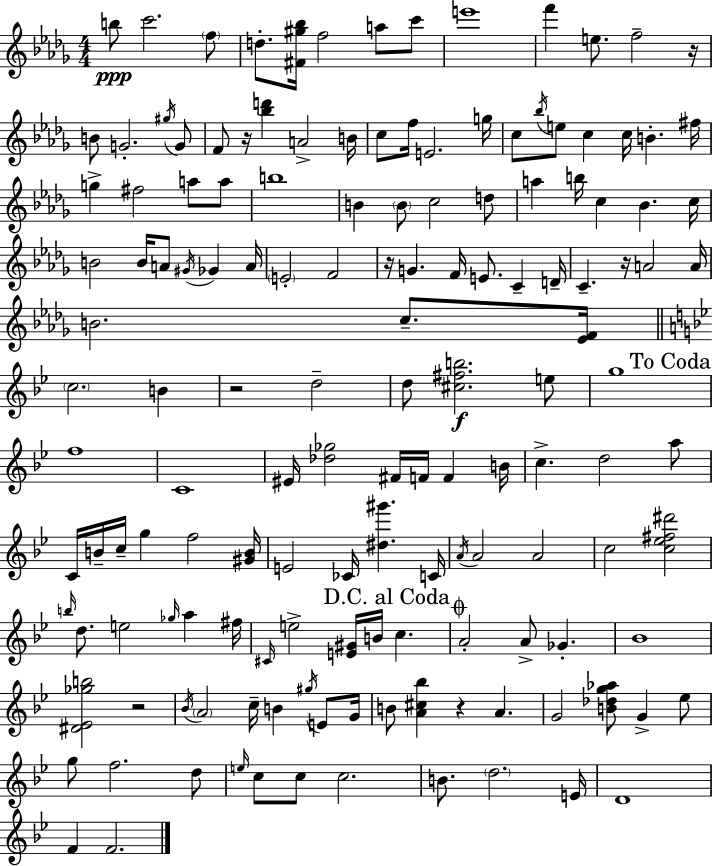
B5/e C6/h. F5/e D5/e. [F#4,G#5,Bb5]/s F5/h A5/e C6/e E6/w F6/q E5/e. F5/h R/s B4/e G4/h. {G#5/s} G4/e F4/e R/s [Bb5,D6]/q A4/h B4/s C5/e F5/s E4/h. G5/s C5/e {Bb5/s} E5/e C5/q C5/s B4/q. F#5/s G5/q F#5/h A5/e A5/e B5/w B4/q B4/e C5/h D5/e A5/q B5/s C5/q Bb4/q. C5/s B4/h B4/s A4/e {G#4/s} Gb4/q A4/s E4/h F4/h R/s G4/q. F4/s E4/e. C4/q D4/s C4/q. R/s A4/h A4/s B4/h. C5/e. [Eb4,F4]/s C5/h. B4/q R/h D5/h D5/e [C#5,F#5,B5]/h. E5/e G5/w F5/w C4/w E#4/s [Db5,Gb5]/h F#4/s F4/s F4/q B4/s C5/q. D5/h A5/e C4/s B4/s C5/s G5/q F5/h [G#4,B4]/s E4/h Cb4/s [D#5,G#6]/q. C4/s {A4/s} A4/h A4/h C5/h [C5,Eb5,F#5,D#6]/h {B5/s} D5/e. E5/h {Gb5/s} A5/q F#5/s {C#4/s} E5/h [E4,G#4]/s B4/s C5/q. A4/h A4/e Gb4/q. Bb4/w [D#4,Eb4,Gb5,B5]/h R/h {Bb4/s} A4/h C5/s B4/q {G#5/s} E4/e G4/s B4/e [A4,C#5,Bb5]/q R/q A4/q. G4/h [B4,Db5,G5,Ab5]/e G4/q Eb5/e G5/e F5/h. D5/e {E5/s} C5/e C5/e C5/h. B4/e. D5/h. E4/s D4/w F4/q F4/h.